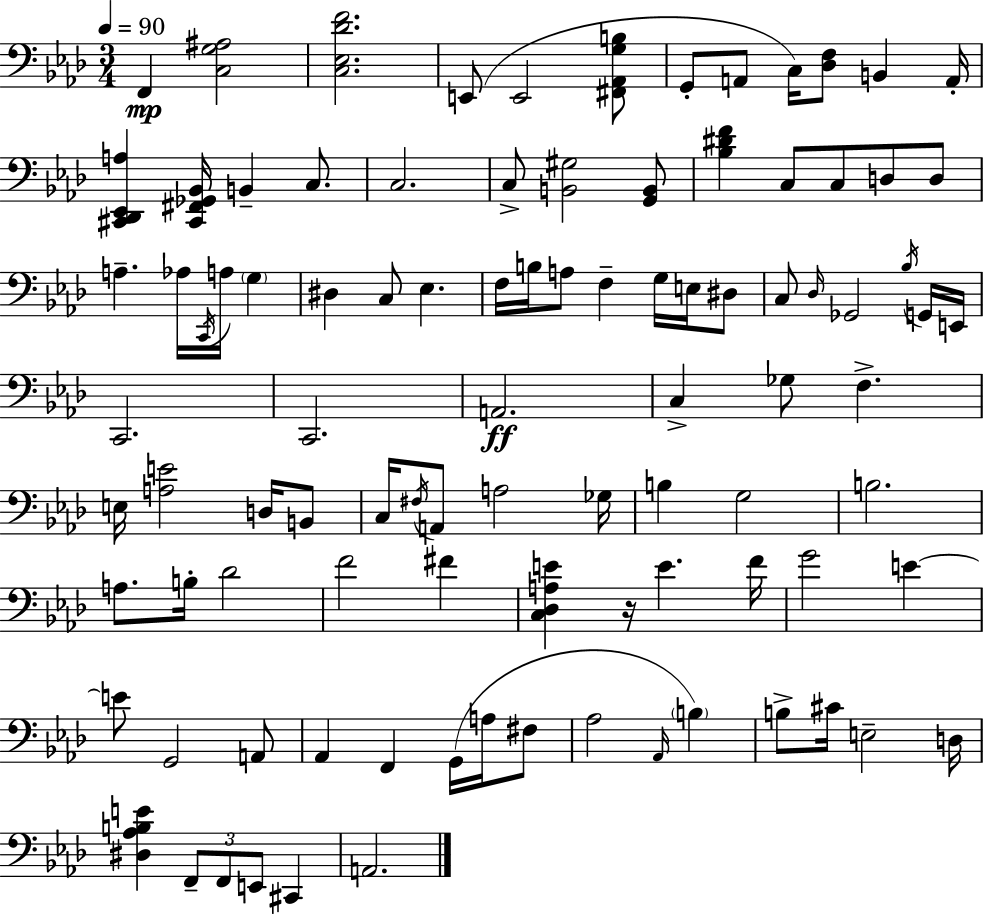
{
  \clef bass
  \numericTimeSignature
  \time 3/4
  \key aes \major
  \tempo 4 = 90
  f,4\mp <c g ais>2 | <c ees des' f'>2. | e,8( e,2 <fis, aes, g b>8 | g,8-. a,8 c16) <des f>8 b,4 a,16-. | \break <cis, des, ees, a>4 <cis, fis, ges, bes,>16 b,4-- c8. | c2. | c8-> <b, gis>2 <g, b,>8 | <bes dis' f'>4 c8 c8 d8 d8 | \break a4.-- aes16 \acciaccatura { c,16 } a16 \parenthesize g4 | dis4 c8 ees4. | f16 b16 a8 f4-- g16 e16 dis8 | c8 \grace { des16 } ges,2 \acciaccatura { bes16 } g,16 e,16 | \break c,2. | c,2. | a,2.\ff | c4-> ges8 f4.-> | \break e16 <a e'>2 d16 b,8 | c16 \acciaccatura { fis16 } a,8 a2 ges16 | b4 g2 | b2. | \break a8. b16-. des'2 | f'2 fis'4 | <c des a e'>4 r16 e'4. f'16 | g'2 e'4~ | \break e'8 g,2 a,8 | aes,4 f,4 g,16( a16 fis8 | aes2 \grace { aes,16 } \parenthesize b4) | b8-> cis'16 e2-- d16 | \break <dis aes b e'>4 \tuplet 3/2 { f,8-- f,8 e,8 } cis,4 | a,2. | \bar "|."
}